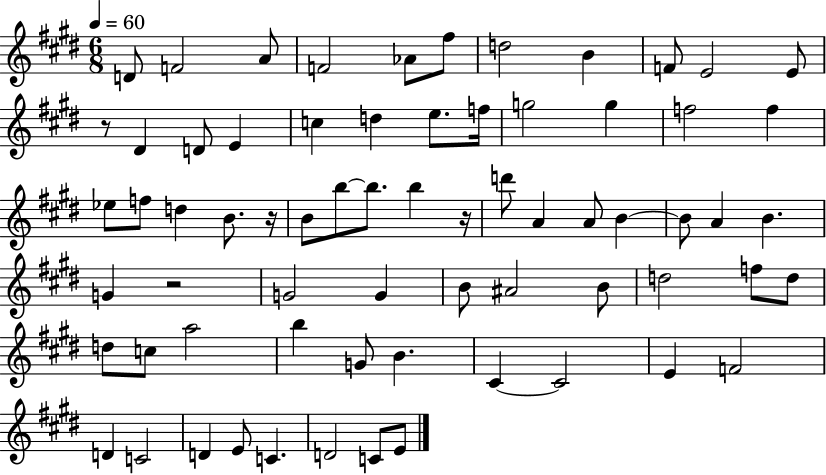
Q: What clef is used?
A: treble